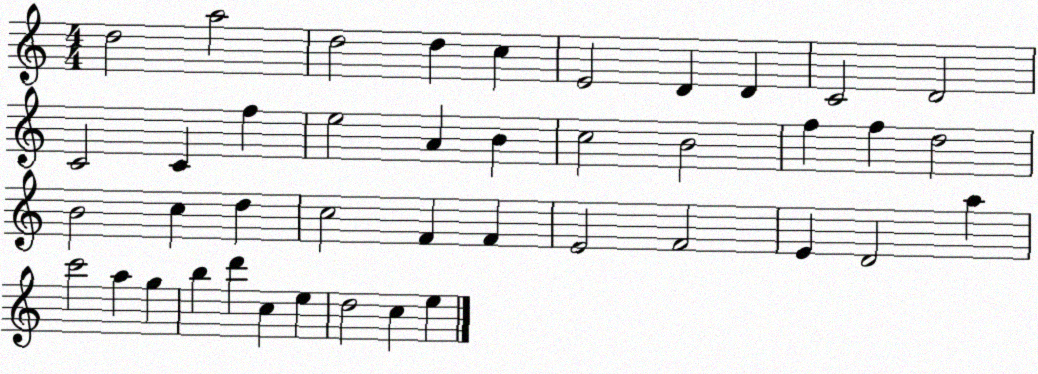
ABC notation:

X:1
T:
M:4/4
L:1/8
K:C
d4 a4 | d4 d2 c2 | E4 D2 D2 | C4 D4 |
C4 C2 f2 | e4 A2 B2 | c4 B4 | f2 f2 d4 |
B4 c2 d2 | c4 F2 F2 | E4 F4 | E2 D4 a2 |
c'4 a2 g2 | b2 d'2 c2 e2 | d4 c2 e2 |]